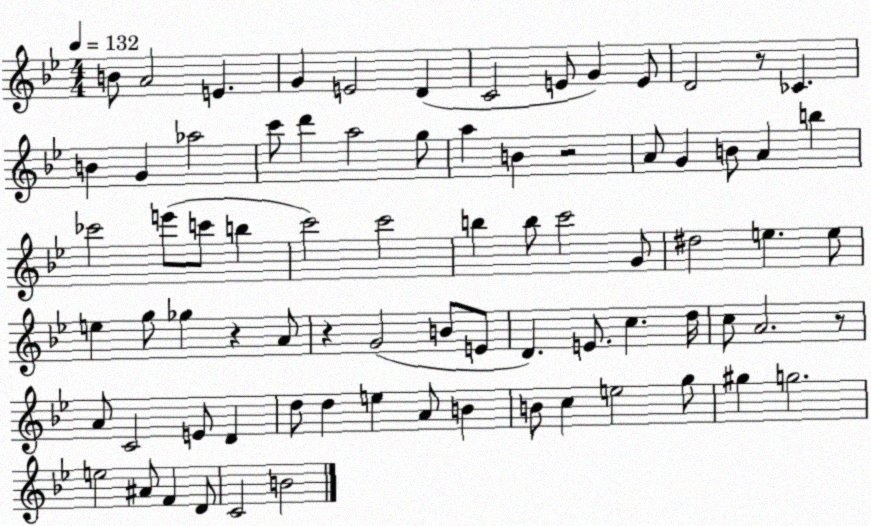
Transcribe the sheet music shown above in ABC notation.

X:1
T:
M:4/4
L:1/8
Q:1/4=132
K:Bb
=B A4 =E3 | G2 =E4 (D2 | C4 =E G2) =E | D4 z _C3 |
=B2 G2 _a4 | c' d'2 a4 g | a2 =B2 z4 | A G2 =B A2 =b2 |
_c'4 (=e' =c' =b2 | c'4) c'4 | =b2 =b c'4 G | ^d4 =e3 =e |
=e2 g _g2 z2 A | z2 (G4 =B =E | D3) =E3/2 c3 d/2 | c A6 z |
A C4 =E D2 | d d2 =e2 A =B2 | =B c2 =e4 g | ^g2 =g6 |
=e4 ^A F2 D | C4 =B4 |]